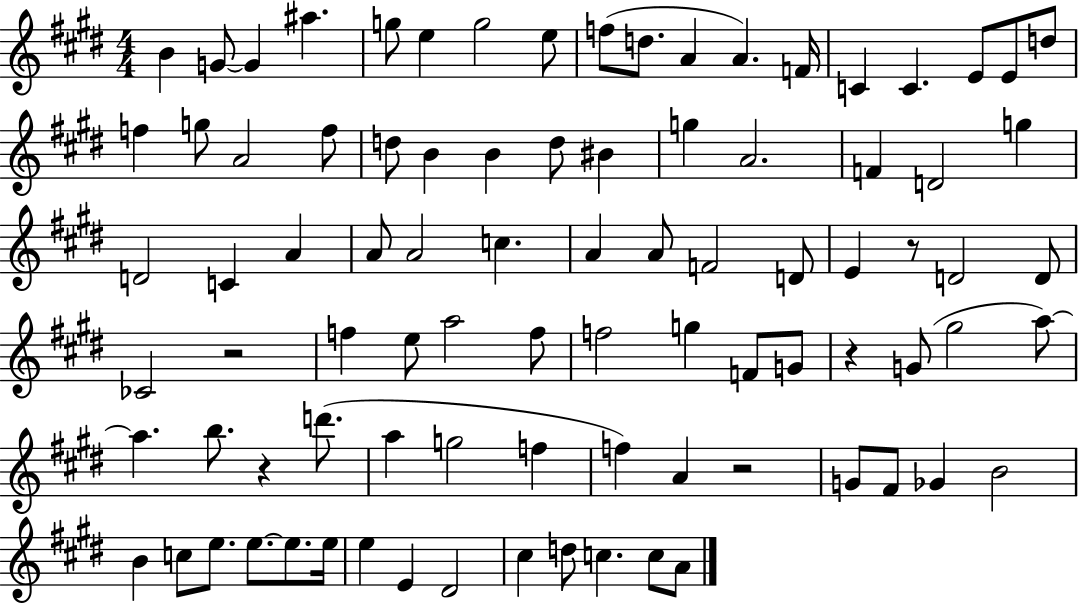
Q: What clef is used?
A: treble